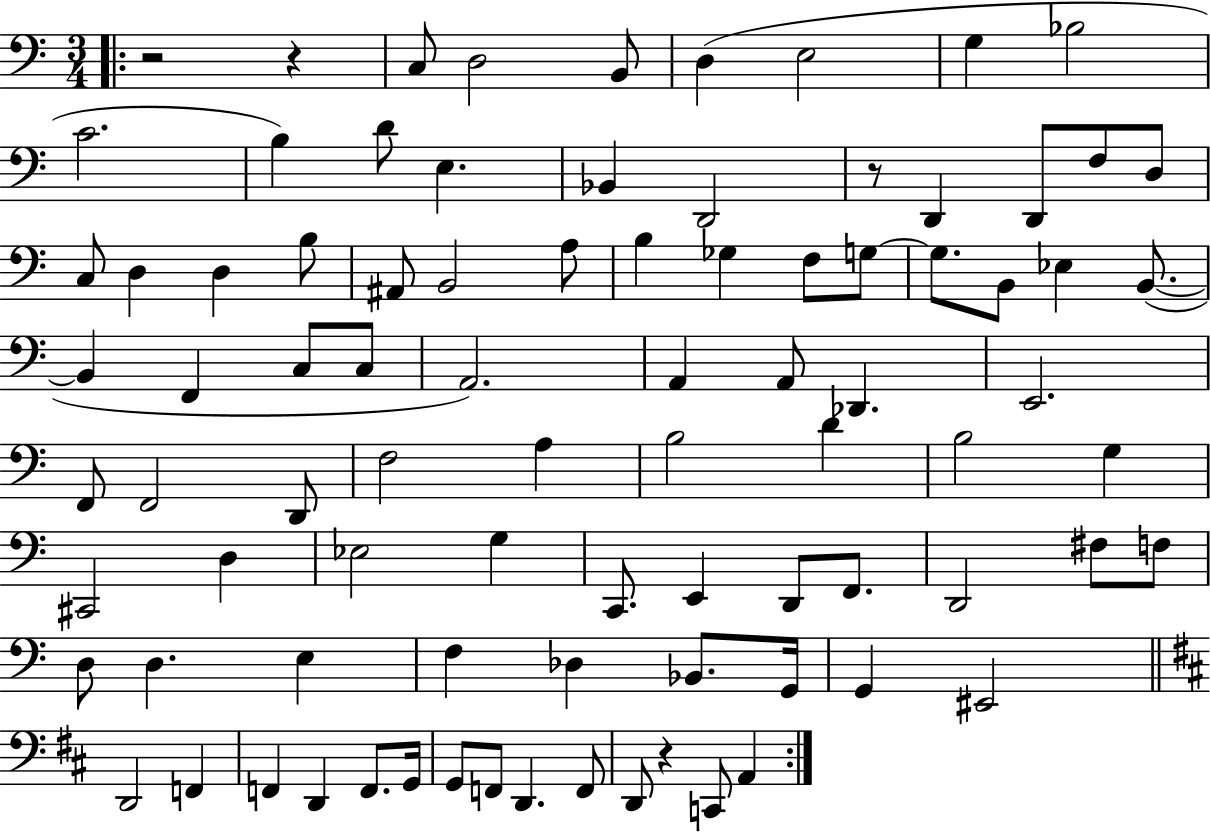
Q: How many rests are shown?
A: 4